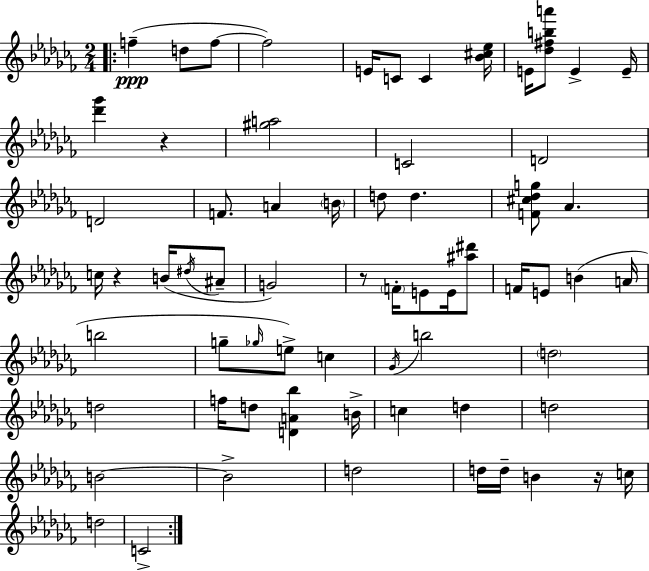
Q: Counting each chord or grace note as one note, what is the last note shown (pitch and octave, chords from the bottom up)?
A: C4